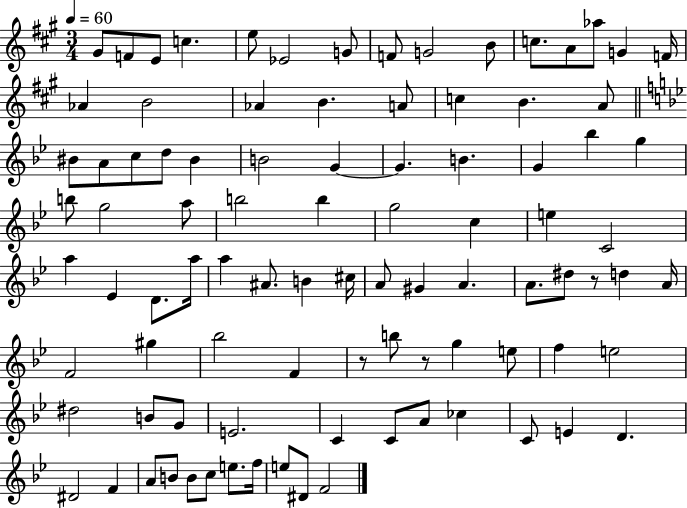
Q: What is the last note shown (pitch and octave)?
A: F4